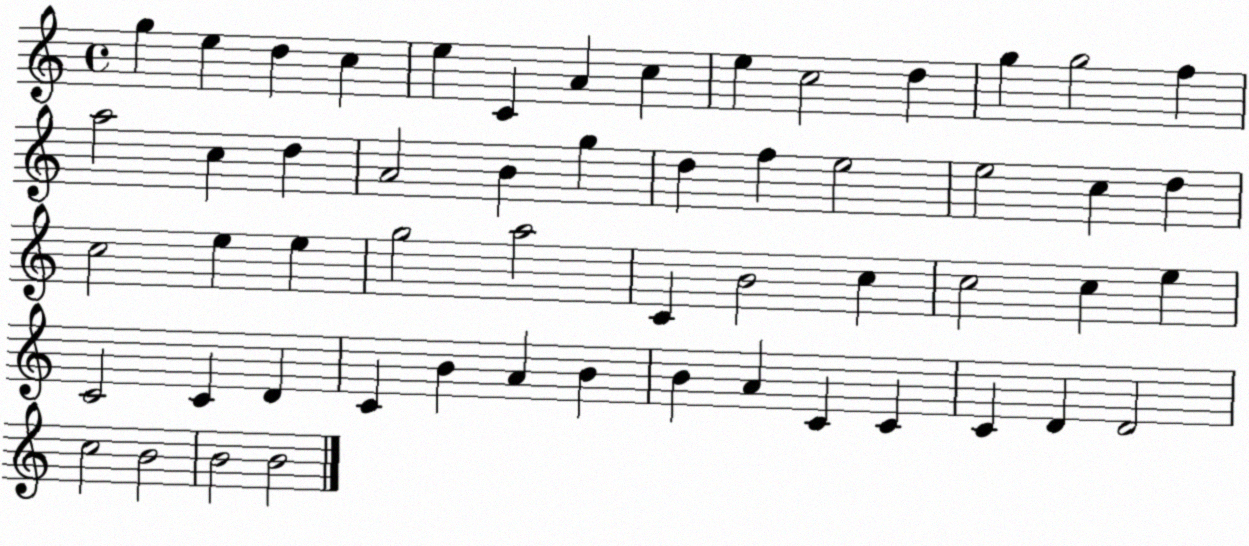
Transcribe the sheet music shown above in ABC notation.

X:1
T:
M:C
L:1/8
K:C
g2 e2 d2 c2 | e2 C2 A2 c2 | e2 c4 d2 | g2 g4 f2 |
a4 c2 d2 | A4 B2 g2 | d2 f2 e4 | e4 c2 d2 |
c4 e2 e2 | g4 a4 | C2 B4 c2 | c4 c2 e2 |
C4 C2 D2 | C2 B2 A2 B2 | B2 A2 C2 C2 | C2 D2 D4 |
c4 B4 | B4 B4 |]